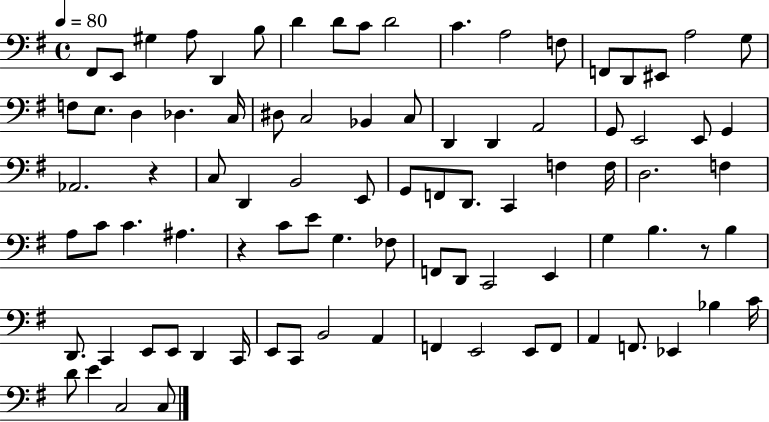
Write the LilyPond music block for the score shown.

{
  \clef bass
  \time 4/4
  \defaultTimeSignature
  \key g \major
  \tempo 4 = 80
  fis,8 e,8 gis4 a8 d,4 b8 | d'4 d'8 c'8 d'2 | c'4. a2 f8 | f,8 d,8 eis,8 a2 g8 | \break f8 e8. d4 des4. c16 | dis8 c2 bes,4 c8 | d,4 d,4 a,2 | g,8 e,2 e,8 g,4 | \break aes,2. r4 | c8 d,4 b,2 e,8 | g,8 f,8 d,8. c,4 f4 f16 | d2. f4 | \break a8 c'8 c'4. ais4. | r4 c'8 e'8 g4. fes8 | f,8 d,8 c,2 e,4 | g4 b4. r8 b4 | \break d,8. c,4 e,8 e,8 d,4 c,16 | e,8 c,8 b,2 a,4 | f,4 e,2 e,8 f,8 | a,4 f,8. ees,4 bes4 c'16 | \break d'8 e'4 c2 c8 | \bar "|."
}